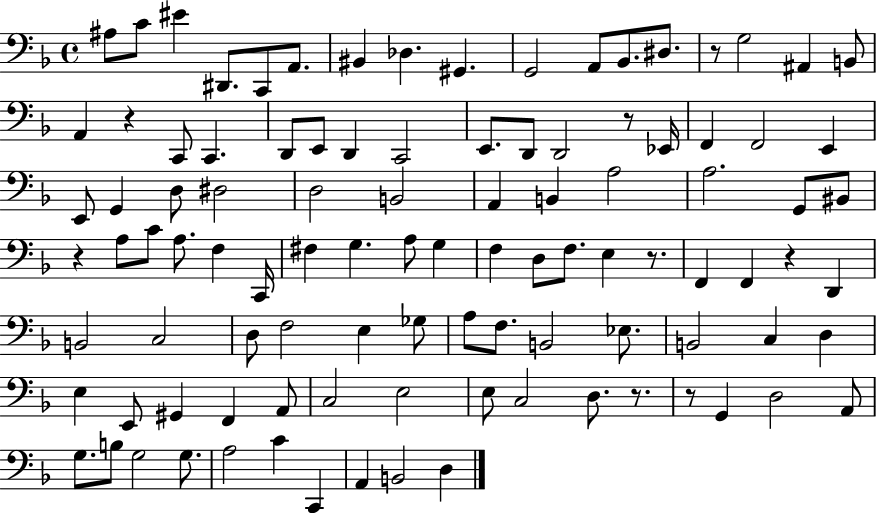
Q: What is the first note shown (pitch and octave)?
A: A#3